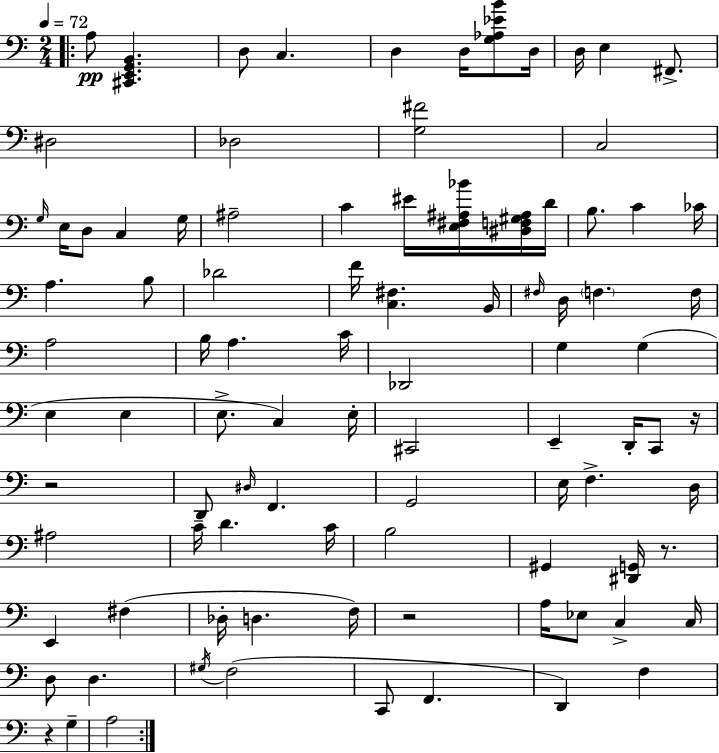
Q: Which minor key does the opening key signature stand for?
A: A minor